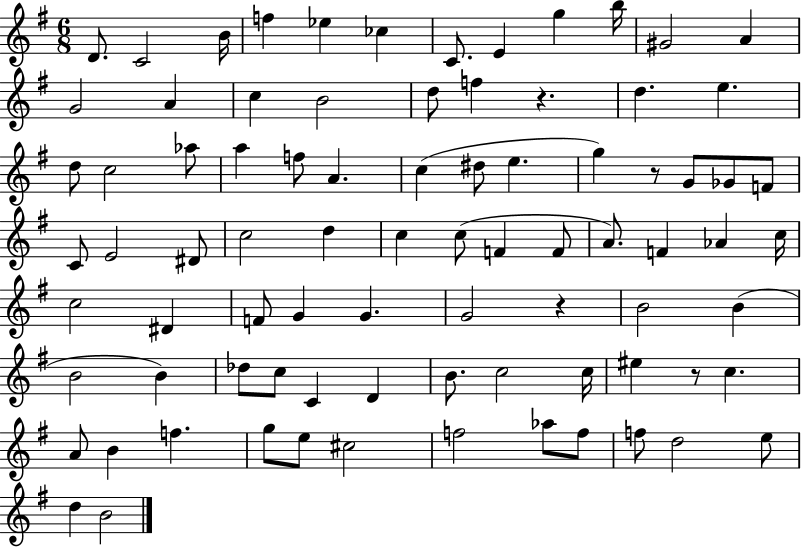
{
  \clef treble
  \numericTimeSignature
  \time 6/8
  \key g \major
  d'8. c'2 b'16 | f''4 ees''4 ces''4 | c'8. e'4 g''4 b''16 | gis'2 a'4 | \break g'2 a'4 | c''4 b'2 | d''8 f''4 r4. | d''4. e''4. | \break d''8 c''2 aes''8 | a''4 f''8 a'4. | c''4( dis''8 e''4. | g''4) r8 g'8 ges'8 f'8 | \break c'8 e'2 dis'8 | c''2 d''4 | c''4 c''8( f'4 f'8 | a'8.) f'4 aes'4 c''16 | \break c''2 dis'4 | f'8 g'4 g'4. | g'2 r4 | b'2 b'4( | \break b'2 b'4) | des''8 c''8 c'4 d'4 | b'8. c''2 c''16 | eis''4 r8 c''4. | \break a'8 b'4 f''4. | g''8 e''8 cis''2 | f''2 aes''8 f''8 | f''8 d''2 e''8 | \break d''4 b'2 | \bar "|."
}